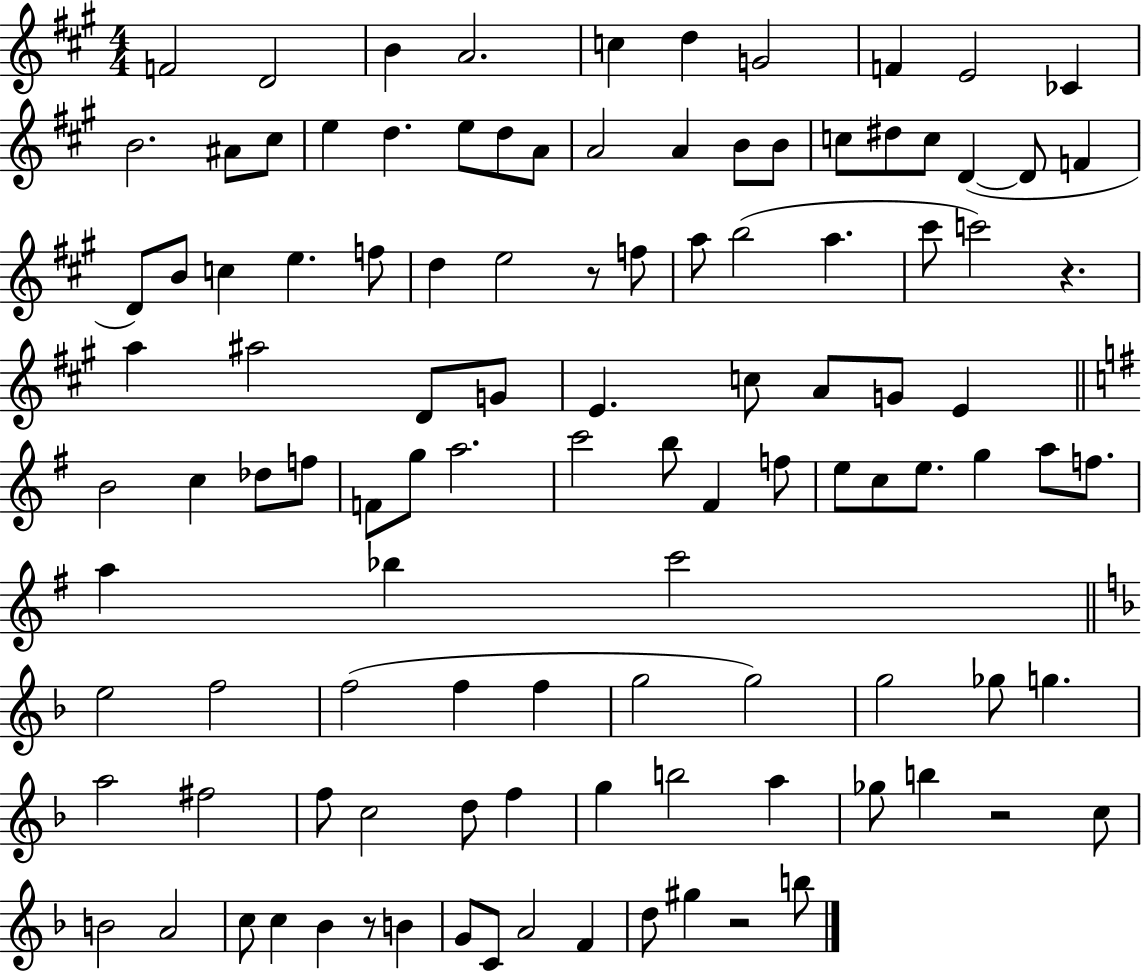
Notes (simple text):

F4/h D4/h B4/q A4/h. C5/q D5/q G4/h F4/q E4/h Cb4/q B4/h. A#4/e C#5/e E5/q D5/q. E5/e D5/e A4/e A4/h A4/q B4/e B4/e C5/e D#5/e C5/e D4/q D4/e F4/q D4/e B4/e C5/q E5/q. F5/e D5/q E5/h R/e F5/e A5/e B5/h A5/q. C#6/e C6/h R/q. A5/q A#5/h D4/e G4/e E4/q. C5/e A4/e G4/e E4/q B4/h C5/q Db5/e F5/e F4/e G5/e A5/h. C6/h B5/e F#4/q F5/e E5/e C5/e E5/e. G5/q A5/e F5/e. A5/q Bb5/q C6/h E5/h F5/h F5/h F5/q F5/q G5/h G5/h G5/h Gb5/e G5/q. A5/h F#5/h F5/e C5/h D5/e F5/q G5/q B5/h A5/q Gb5/e B5/q R/h C5/e B4/h A4/h C5/e C5/q Bb4/q R/e B4/q G4/e C4/e A4/h F4/q D5/e G#5/q R/h B5/e